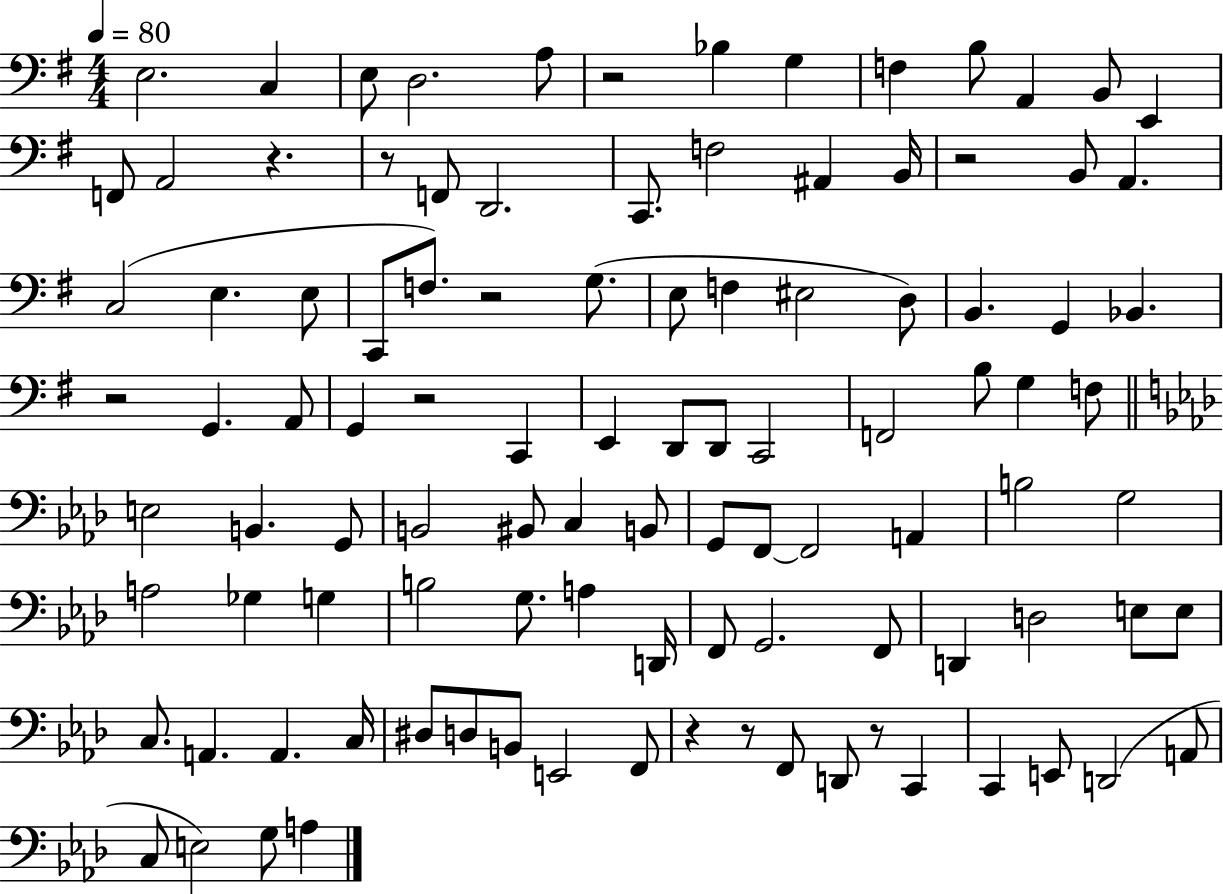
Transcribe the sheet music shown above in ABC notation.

X:1
T:
M:4/4
L:1/8
Q:1/4=80
K:G clef=bass
E,6 C,2 | E, D,6 A, | z4 _B,2 G,2 | =F,2 B, A,,2 B,, E,,2 |
=F,, A,,4 z3 | z =F,, D,,6 | C,,3/2 =F,4 ^A,,2 B,,/2 | z4 B,, A,,3 |
(C,4 E,3 E, | C,, =F,3/2) z4 (G,3/2 | E, =F,2 ^E,4 D,) | B,,3 G,,2 _B,,3 |
z4 G,,3 A,, | G,,2 z4 C,,2 | E,,2 D,, D,, C,,4 | =F,,4 B, G,2 =F, ||
K:Ab clef=bass
=E,4 =B,,3 G,, | =B,,4 ^B,, C,2 =B,, | G,, F,,- F,,4 =A,,2 | =B,4 G,4 |
=A,4 _G,2 =G,2 | =B,4 G,3/2 =A,2 =D,,/2 | F,, G,,6 F,, | =D,,2 =D,4 =E, =E, |
C,3/2 =A,,3 =A,,3 C,/2 | ^D, =D, =B,, =E,,4 F,, | z2 z F,, =D,, z C,,2 | C,,2 =E,, (=D,,4 =A,, |
C, =E,4) G, =A,2 |]